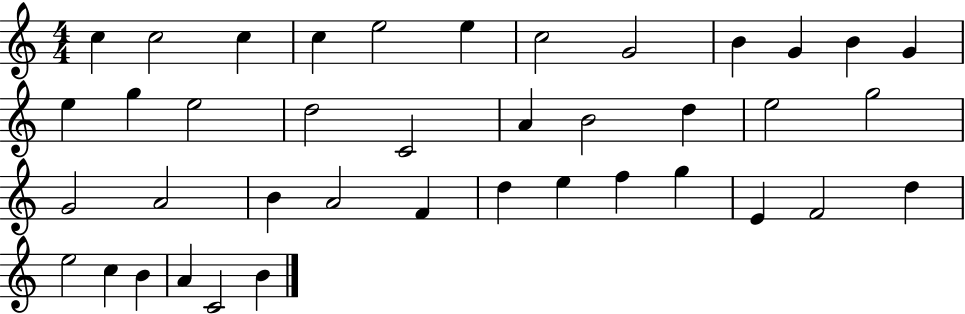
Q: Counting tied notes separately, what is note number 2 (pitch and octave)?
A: C5